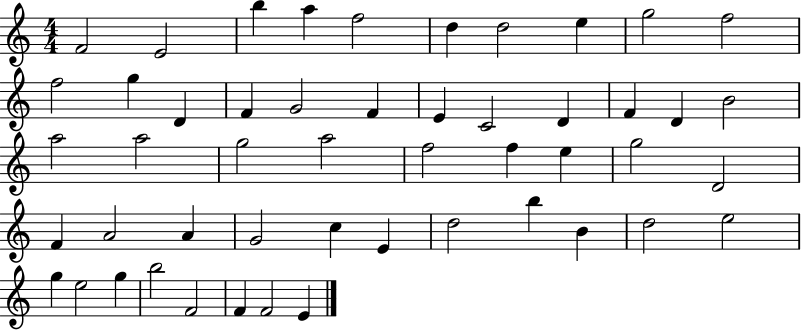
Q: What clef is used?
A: treble